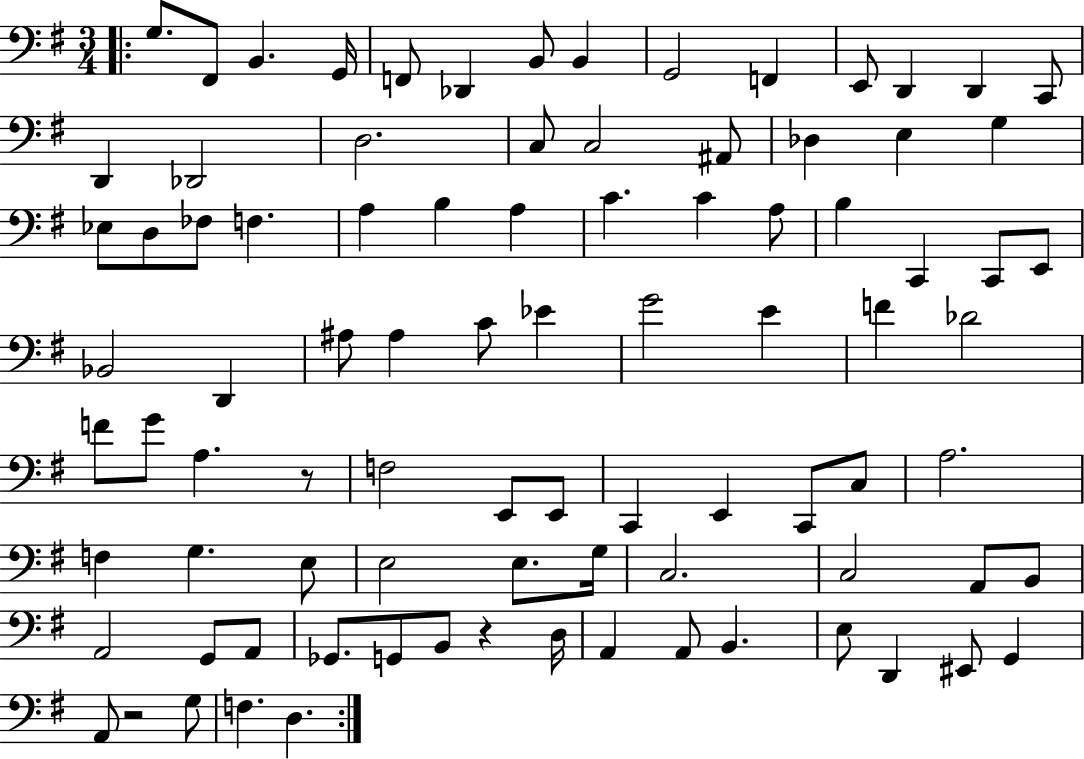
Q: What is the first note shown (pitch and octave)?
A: G3